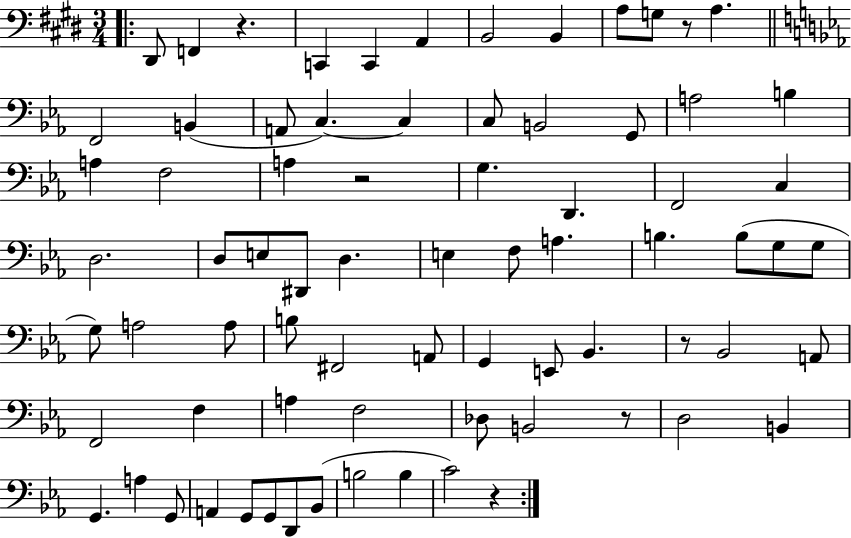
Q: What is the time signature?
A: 3/4